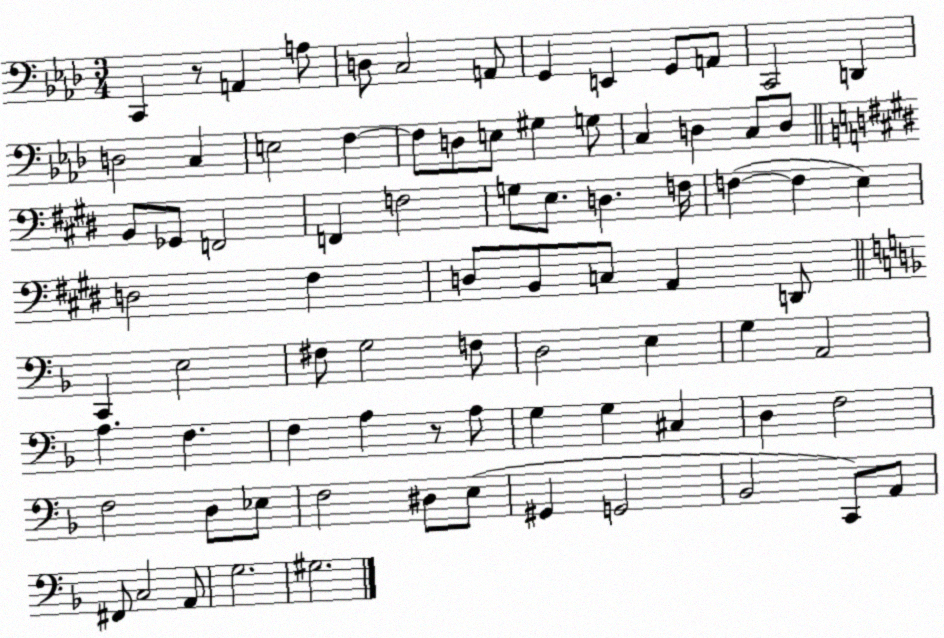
X:1
T:
M:3/4
L:1/8
K:Ab clef=bass
C,,2 z =A,,2 =A, | =D, C,4 =A,, | G,,2 =E,,2 G,, =A,, | C,,4 =D,,2 |
=D,4 C,2 | =E,4 F,2- | F, =D, =E, ^G,2 =G, | C,2 =D,2 C, =D, ||
K:E clef=bass
B,, _G,, =F,,4 | =F,,2 =F,4 | =G, E,3/2 =D,3 =F,/2 | (=F,2- =F,2 E,2) |
=D,4 F,2 | =D, B,, =C, A,,2 =D,, ||
K:F clef=bass
C,,2 E,4 | ^F, G,4 =F, | D,4 E,2 | G,2 A,,4 |
A,3 F,3 | F,2 A,2 z A, | G,2 G,2 ^C,2 | D,2 F,4 |
F,4 D, _E, | F,4 ^D, (E, | ^G,,2 =G,,4 | B,,4 C,,) A,, |
^F,, C,4 A,, | G,6 | ^G,6 |]